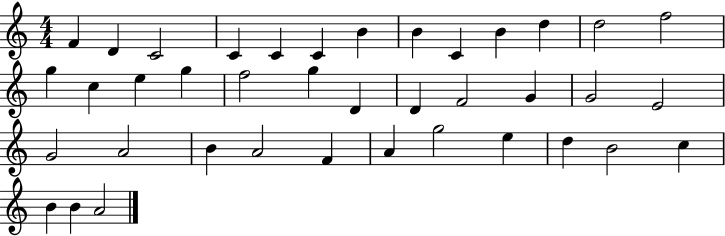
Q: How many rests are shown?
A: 0